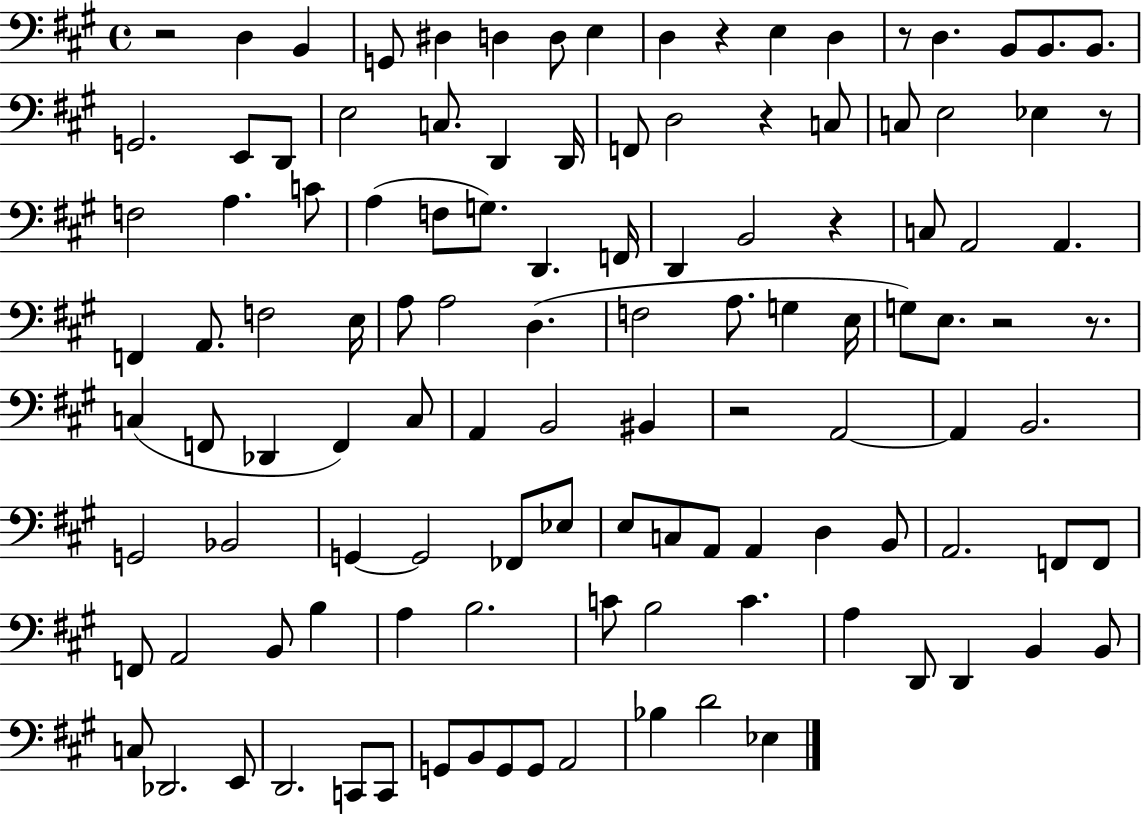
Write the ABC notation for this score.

X:1
T:
M:C
L:1/8
K:A clef=bass
z4 D,2 B,,2 | =G,, ^D,2 =D,2 =D, E,2 | D,2 z2 E,2 D,2 | z D,3 B,, B,,3/2 B,,3/2 |
=G,,6 E,, D,, | E,4 =C,3/2 D,,2 D,,/2 | =F,, D,4 z2 =C, | =C, E,4 _E,2 z |
=F,4 A,3 =C | (A,2 =F, =G,3/2) D,,3 =F,,/2 | D,,2 B,,4 z2 | =C, A,,4 A,,3 |
=F,,2 A,,3/2 =F,4 E,/2 | A, A,4 (D,3 | =F,4 A,3/2 =G,2 E,/2 | =G,) E,3/2 z4 z3/2 |
(=C,2 =F,, _D,,2 =F,,2) =C, | A,,2 B,,4 ^B,,2 | z4 A,,4- | A,,2 B,,6 |
=G,,4 _B,,4 | =G,,2- =G,,4 _F,, _E, | E, =C, A,, A,,2 D,2 B,, | A,,6 =F,, =F,, |
=F,, A,,4 B,, B,2 | A,2 B,6 | =C B,4 =C3 | A,2 D,, D,,2 B,,2 B,, |
=C, _D,,6 E,, | D,,6 =C,, =C,, | =G,, B,, =G,, =G,, A,,4 | _B,2 D4 _E,2 |]